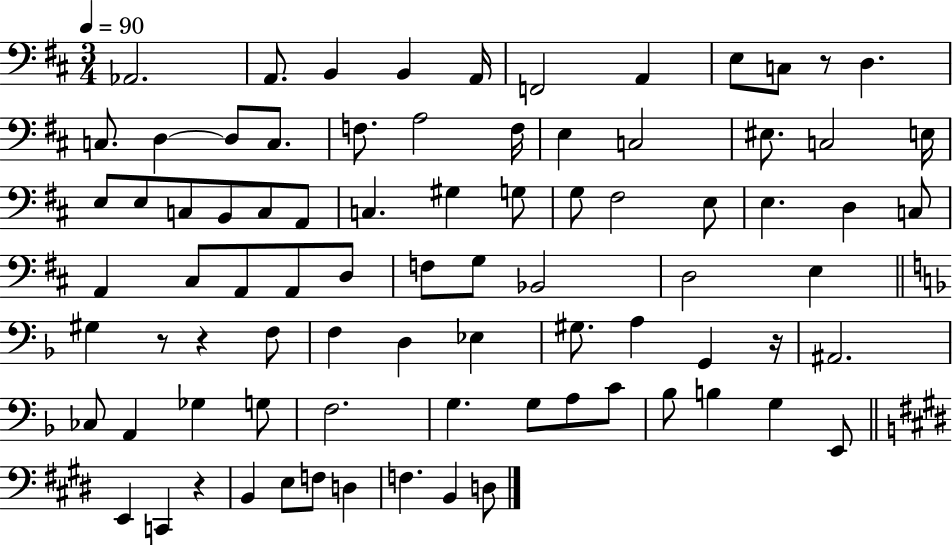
X:1
T:
M:3/4
L:1/8
Q:1/4=90
K:D clef=bass
_A,,6 | A,,3/2 B,,2 B,,2 A,,/2 | =F,,4 A,,2 | E, =C, z D,3 |
=C,3/2 D,2- D, =C,3/2 | =F,3/2 A,4 =F,/2 | E,2 =C,4 | ^E,3/2 =C,4 =E,/2 |
E, E, =C, B,, =C, A,, | =C,3 ^G,2 =G, | G, F,4 E, | E,3 D,2 =C, |
A,,2 C, A,, A,, D, | =F, G, _B,,4 | D,4 E,2 ||
K:F clef=bass
^G,2 z z2 F, | F,2 D,2 _E,2 | ^G,3/2 A,2 =G,,2 z/2 | ^A,,6 |
_C, A,,2 _G,2 =G, | F,6 | G,3 G, A, C | B, =B,2 G,2 E,, ||
K:E clef=bass
E,,2 =C,,2 z2 | B,,2 E, =F, =D,2 | =F,3 B,,2 =D, |]